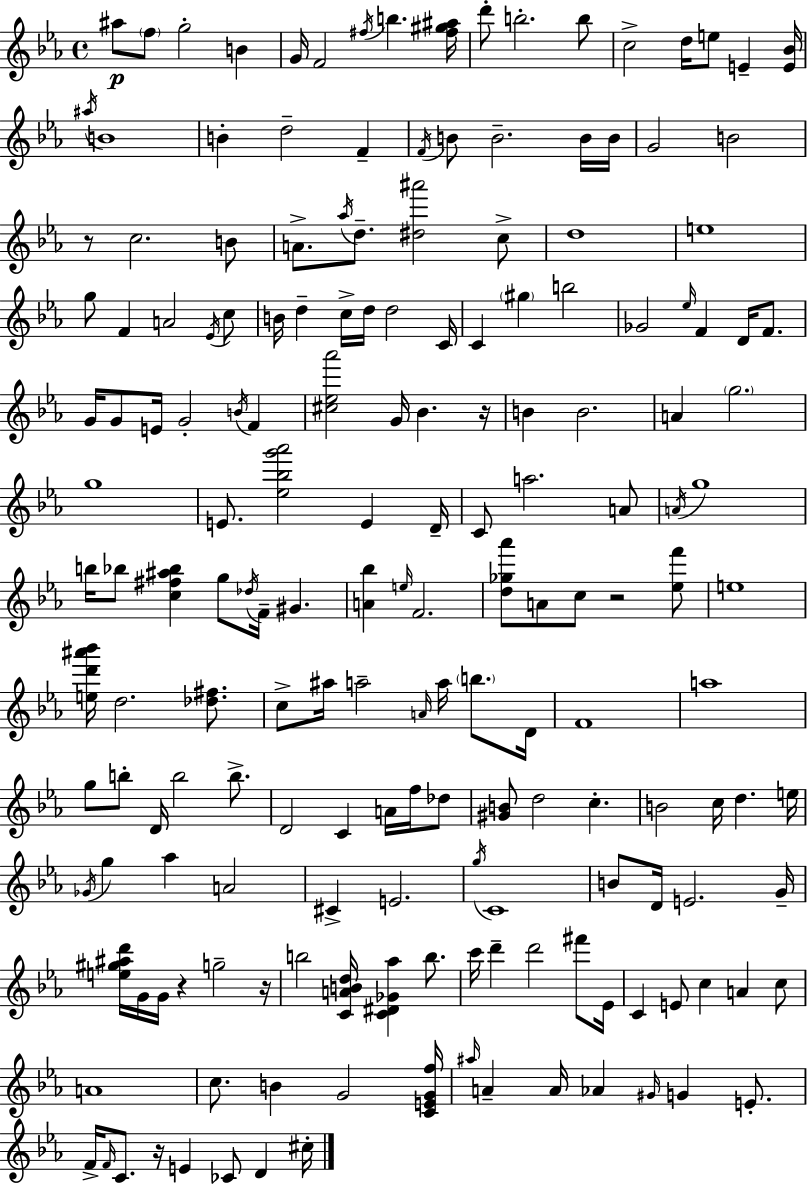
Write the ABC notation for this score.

X:1
T:
M:C
L:1/8
K:Eb
!p!^a f .g4 =B2 | G/2 F4 {/^f/2} =b3 [^f^g^a]/2 | .d' .=b6 =b | !accent!c4 d/2 =e !tenuto!=E2 [=EB]/2 |
{/^a/2} =B8 | .=B2 !tenuto!d4 !tenuto!F2 | {/F/2} =B !tenuto!=B6 =B/2 =B/2 | G4 =B4 |
z c6 =B | !accent!=A3/2 {/_a/2} !tenuto!d3/2 [^d^a']4 !accent!c | d8 | =e8 |
g F2 =A4 {/E/2} c | =B/2 !tenuto!d2 !accent!c/2 d/2 d4 C/2 | C2 ^g2 =b4 | _G4 {e/2} F2 D/2 F3/2 |
G/2 G =E/2 .G4 {/=B/2} F2 | [^cea']4 G/2 B3 z/2 | =B2 =B6 | =A2 g6 |
g8 | =E3/2 [_ebg'a']4 =E2 !tenuto!D/2 | C =a6 =A | {/=A/2} g8 |
=b/2 _b [c^f^a_b]2 g {/_d/2} !tenuto!=F/2 ^G3 | [=Ab]2 {=e/2} F6 | [d_ga'] =A c z4 [ef'] | =e8 |
[=ed'^a'b']/2 d6 [_d^f]3/2 | !accent!c ^a/2 !tenuto!=a4 {=A/2} =a/2 =b3/2 D/2 | F8 | =a8 |
g .=b D/2 =b4 !accent!=b3/2 | D4 C2 =A/2 f/2 _d | [^G=B] d4 .c3 | =B4 c/2 d3 =e/2 |
{/_G/2} =g2 a2 =A4 | !accent!^C2 =E6 | {/g/2} C8 | =B D/2 =E6 !tenuto!G/2 |
[=e^g^ad']/2 =G/2 =G/2 z2 !tenuto!=g4 z/2 | =b4 [C=A=Bd]/2 [C^D_G_a]2 =b3/2 | c'/2 !tenuto!d'2 d'4 ^f' E/2 | C2 =E c2 =A2 c |
=A8 | c3/2 =B2 G4 [C=EGf]/2 | {^a/2} !tenuto!=A2 =A/2 _A2 {^G/2} =G2 .=E3/2 | !accent!F/2 {F/2} C3/2 z/2 =E2 _C D2 .^c/2 |]